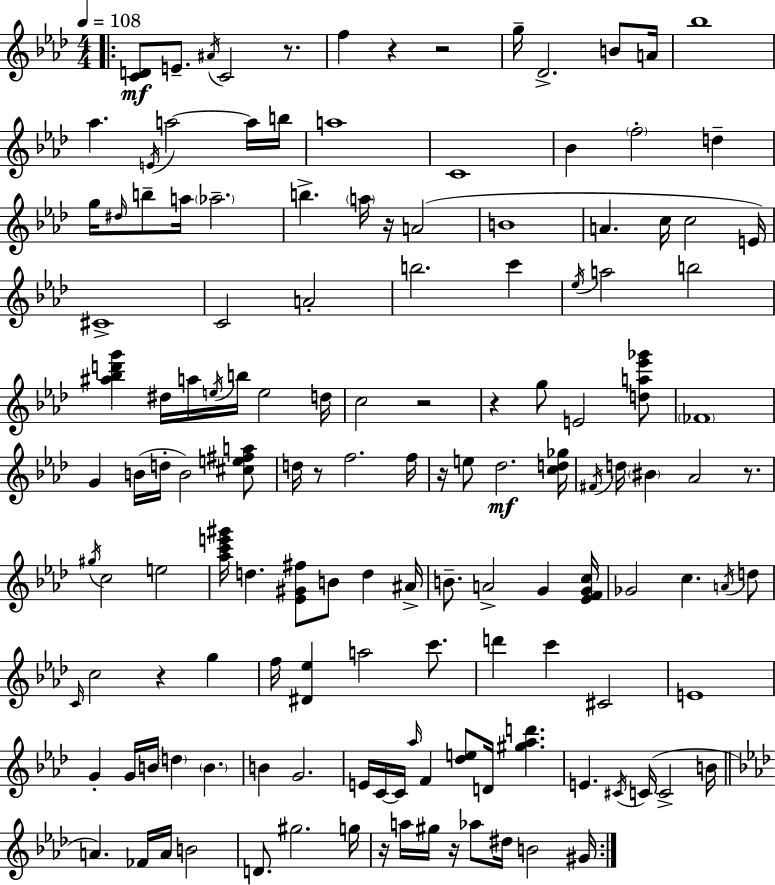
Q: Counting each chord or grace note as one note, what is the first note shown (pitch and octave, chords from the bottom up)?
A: [C4,D4]